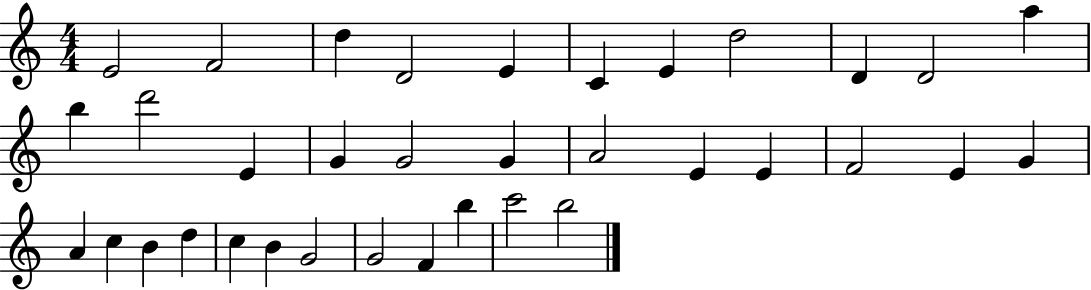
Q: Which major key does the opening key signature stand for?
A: C major